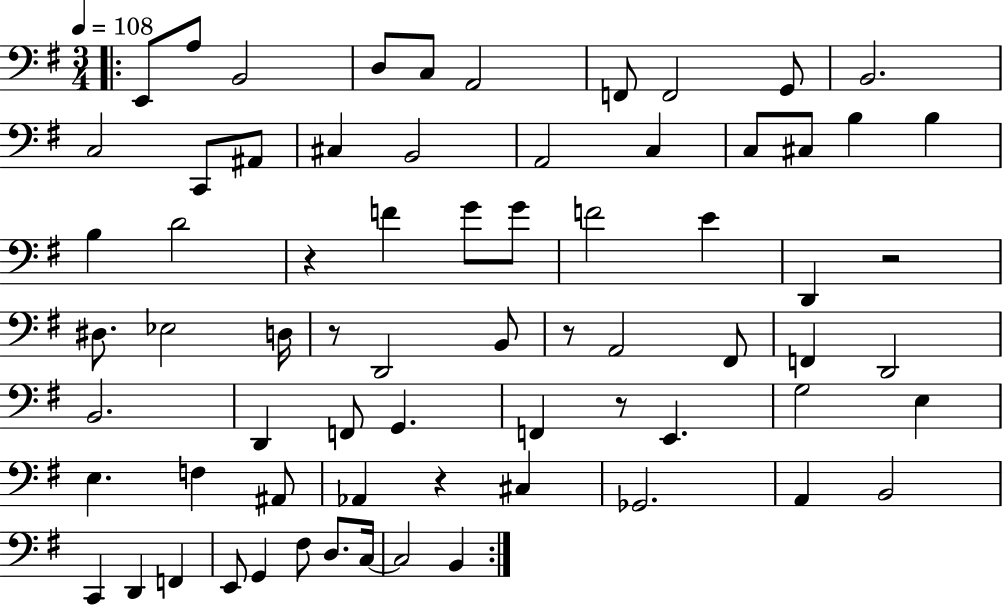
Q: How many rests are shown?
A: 6